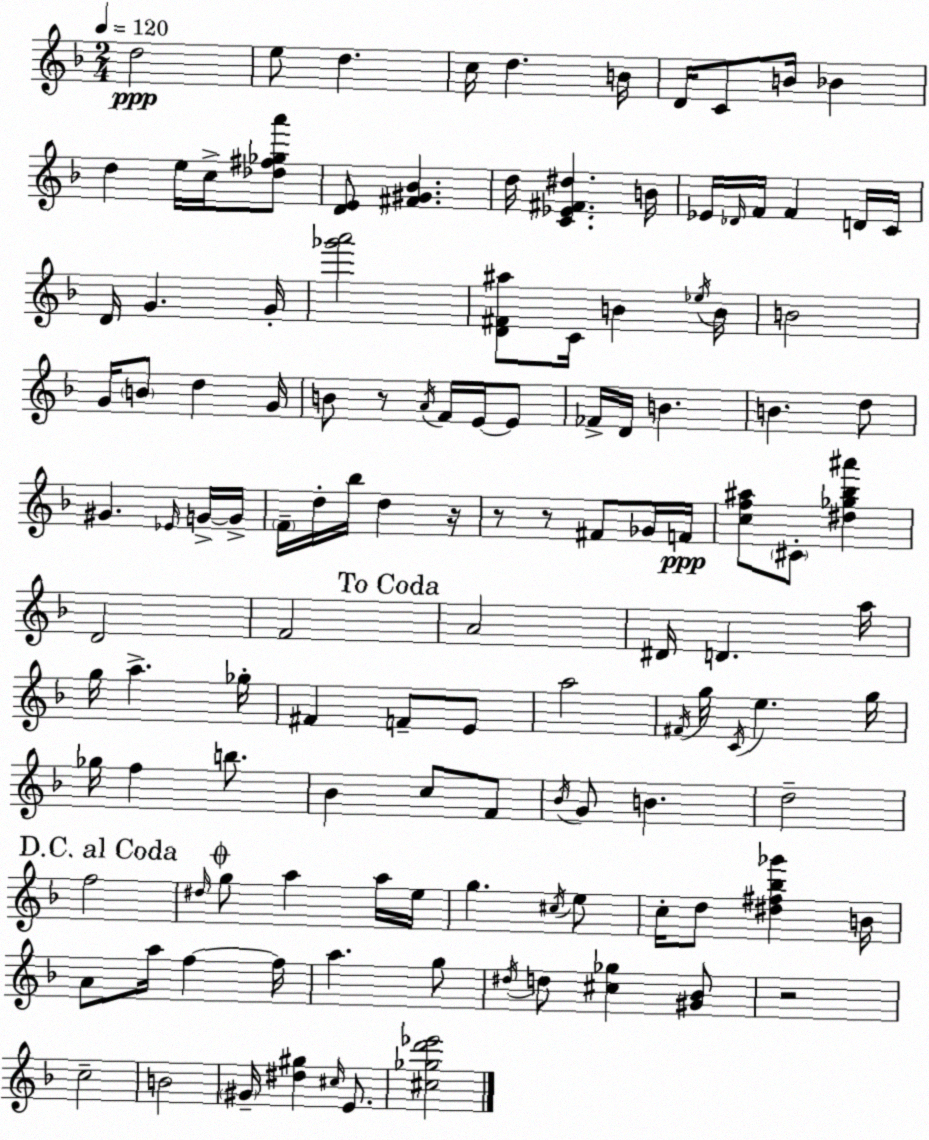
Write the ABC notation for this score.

X:1
T:
M:2/4
L:1/8
Q:1/4=120
K:F
!ppp!d4 | e d3 | c/2 d3 =B/2 | D/2 C =B/2 _B2 |
d2 e/2 !accent!c/2 [_d^f_ga'] | [DE] [^F^GB]3 | d/2 [C_E^F^d]3 =B/2 | _E/2 {_D/2} F/2 F2 =D/2 C/2 |
D/2 G3 .G/2 | [_g'a']4 | [D^F^a] C/2 =B2 {/_e/2} =B/2 | =B4 |
G/2 =B d2 G/2 | =B z {/A/2} F/2 E/2- E | !accent!_F/2 D/2 =B3 | =B3 d |
^G3 {_E/2} !accent!=G/2- !accent!=G/2 | !tenuto!F/2 .d/2 b/2 d2 z/2 | z z ^F _G/2 !ppp!=F/2 | [cf^a] .^C [^d_gb^a']2 |
D4 | F4 "^To Coda"| A4 | ^D/2 =D3 a/2 |
g/2 !accent!a3 ._g/2 | ^F2 !tenuto!=F E | a4 | {/^F/2} g/2 {/C/2} e3 g/2 |
_g/2 f2 =b3/2 | B2 c F | {/B/2} G =B3 | !tenuto!d4 |
f4 "^D.C. al Coda"| {^d/2} !coda!g a2 a/2 e/2 | g3 {/^c/2} e | .c/2 d [^d^fb_g']2 =B/2 |
A a/2 f2- f/2 | a3 g | {/^d/2} =d [^c_g]2 [^GB] | z4 |
!tenuto!c4 | =B4 | !tenuto!^G/2 [^d^g]2 {^c/2} E3/2 | [^c_gd'_e']4 |]